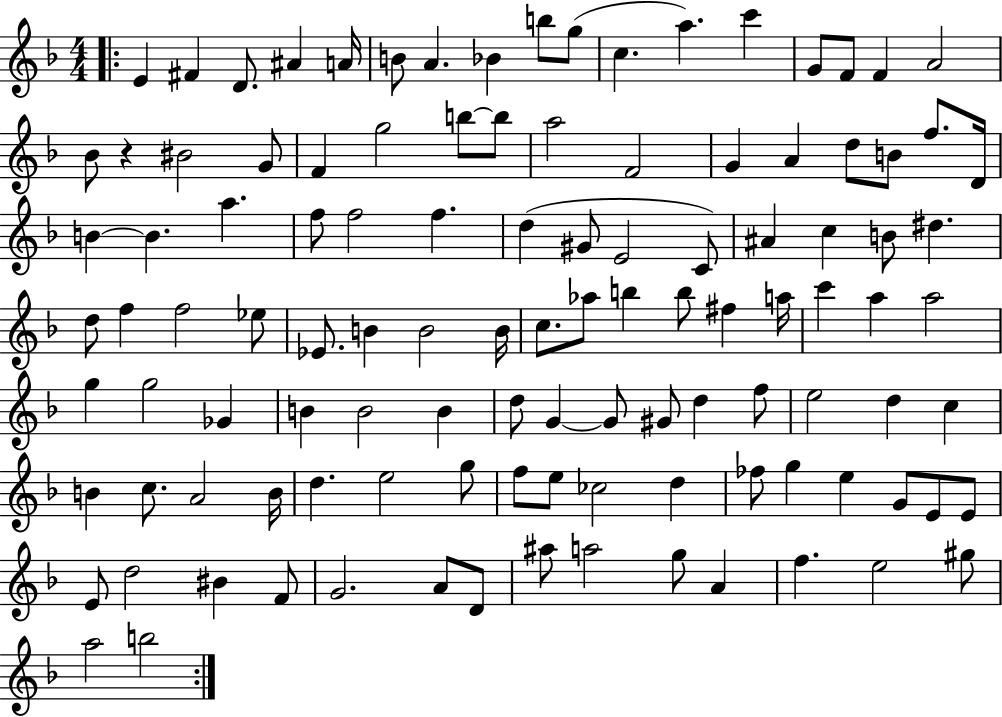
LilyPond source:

{
  \clef treble
  \numericTimeSignature
  \time 4/4
  \key f \major
  \repeat volta 2 { \bar ".|:" e'4 fis'4 d'8. ais'4 a'16 | b'8 a'4. bes'4 b''8 g''8( | c''4. a''4.) c'''4 | g'8 f'8 f'4 a'2 | \break bes'8 r4 bis'2 g'8 | f'4 g''2 b''8~ b''8 | a''2 f'2 | g'4 a'4 d''8 b'8 f''8. d'16 | \break b'4~ b'4. a''4. | f''8 f''2 f''4. | d''4( gis'8 e'2 c'8) | ais'4 c''4 b'8 dis''4. | \break d''8 f''4 f''2 ees''8 | ees'8. b'4 b'2 b'16 | c''8. aes''8 b''4 b''8 fis''4 a''16 | c'''4 a''4 a''2 | \break g''4 g''2 ges'4 | b'4 b'2 b'4 | d''8 g'4~ g'8 gis'8 d''4 f''8 | e''2 d''4 c''4 | \break b'4 c''8. a'2 b'16 | d''4. e''2 g''8 | f''8 e''8 ces''2 d''4 | fes''8 g''4 e''4 g'8 e'8 e'8 | \break e'8 d''2 bis'4 f'8 | g'2. a'8 d'8 | ais''8 a''2 g''8 a'4 | f''4. e''2 gis''8 | \break a''2 b''2 | }
}